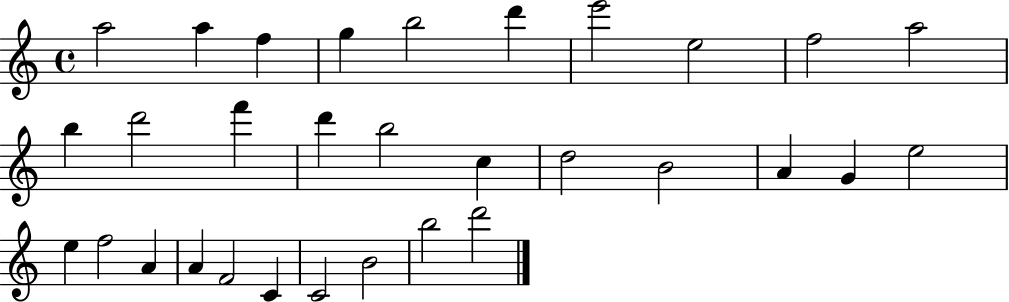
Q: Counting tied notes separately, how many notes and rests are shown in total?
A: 31